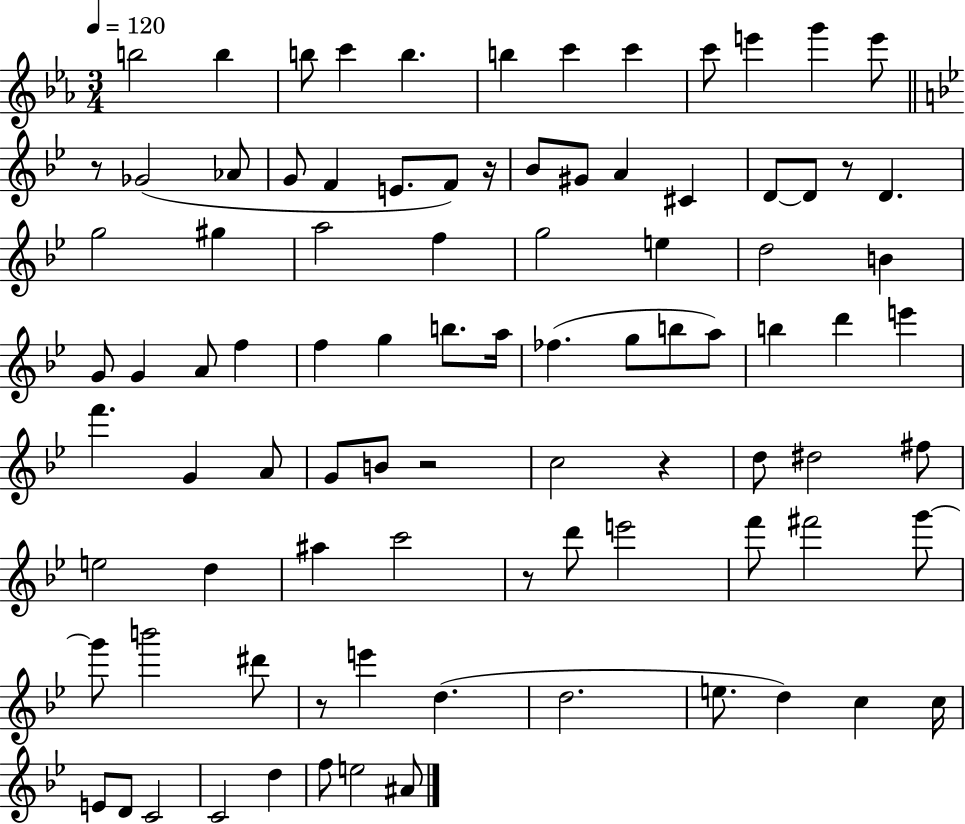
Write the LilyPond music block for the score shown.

{
  \clef treble
  \numericTimeSignature
  \time 3/4
  \key ees \major
  \tempo 4 = 120
  b''2 b''4 | b''8 c'''4 b''4. | b''4 c'''4 c'''4 | c'''8 e'''4 g'''4 e'''8 | \break \bar "||" \break \key g \minor r8 ges'2( aes'8 | g'8 f'4 e'8. f'8) r16 | bes'8 gis'8 a'4 cis'4 | d'8~ d'8 r8 d'4. | \break g''2 gis''4 | a''2 f''4 | g''2 e''4 | d''2 b'4 | \break g'8 g'4 a'8 f''4 | f''4 g''4 b''8. a''16 | fes''4.( g''8 b''8 a''8) | b''4 d'''4 e'''4 | \break f'''4. g'4 a'8 | g'8 b'8 r2 | c''2 r4 | d''8 dis''2 fis''8 | \break e''2 d''4 | ais''4 c'''2 | r8 d'''8 e'''2 | f'''8 fis'''2 g'''8~ | \break g'''8 b'''2 dis'''8 | r8 e'''4 d''4.( | d''2. | e''8. d''4) c''4 c''16 | \break e'8 d'8 c'2 | c'2 d''4 | f''8 e''2 ais'8 | \bar "|."
}